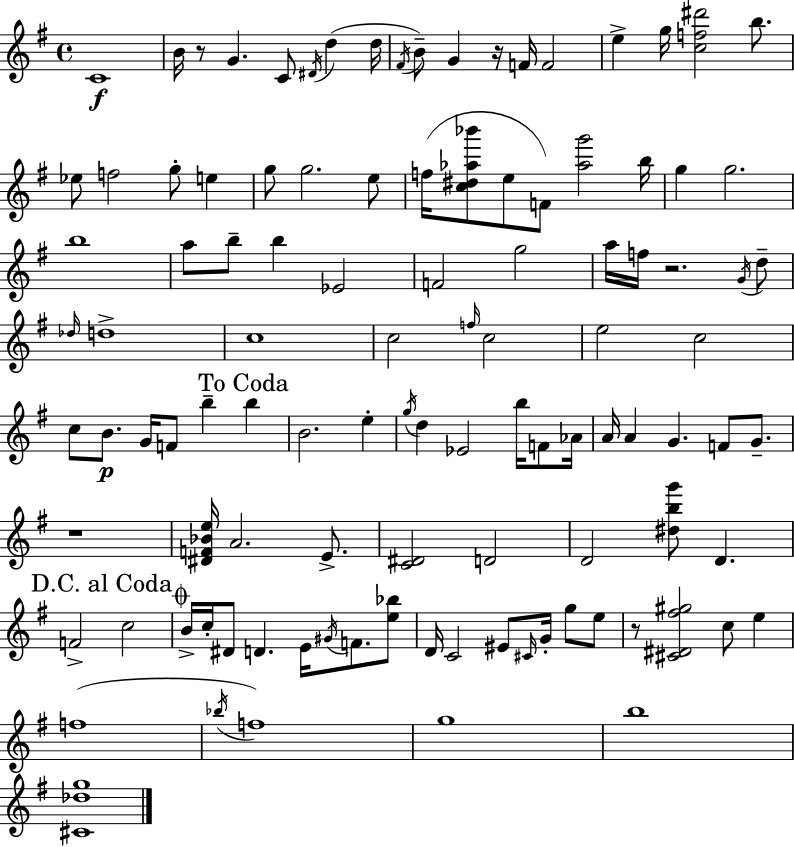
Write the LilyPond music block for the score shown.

{
  \clef treble
  \time 4/4
  \defaultTimeSignature
  \key g \major
  c'1\f | b'16 r8 g'4. c'8 \acciaccatura { dis'16 }( d''4 d''16 | \acciaccatura { fis'16 }) b'8-- g'4 r16 f'16 f'2 | e''4-> g''16 <c'' f'' dis'''>2 b''8. | \break ees''8 f''2 g''8-. e''4 | g''8 g''2. e''8 | f''16( <c'' dis'' aes'' bes'''>8 e''8 f'8) <aes'' g'''>2 b''16 | g''4 g''2. | \break b''1 | a''8 b''8-- b''4 ees'2 | f'2 g''2 | a''16 f''16 r2. \acciaccatura { g'16 } d''8-- | \break \grace { des''16 } d''1-> | c''1 | c''2 \grace { f''16 } c''2 | e''2 c''2 | \break c''8 b'8.\p g'16 f'8 b''4-- b''4 | \once \override Score.RehearsalMark.break-visibility = #begin-of-line-invisible \once \override Score.RehearsalMark.self-alignment-X = #RIGHT \mark "To Coda" b'2. e''4-. | \acciaccatura { g''16 } d''4 ees'2 b''16 f'8 aes'16 | a'16 a'4 g'4. f'8 g'8.-- | \break r1 | <dis' f' bes' e''>16 a'2. e'8.-> | <c' dis'>2 d'2 | d'2 <dis'' b'' g'''>8 d'4. | \break f'2-> c''2 | \once \override Score.RehearsalMark.break-visibility = #begin-of-line-invisible \once \override Score.RehearsalMark.self-alignment-X = #RIGHT \mark "D.C. al Coda" <>^\markup { \musicglyph "scripts.coda" } b'16-> c''16-. dis'8 d'4. e'16 \acciaccatura { gis'16 } f'8. <e'' bes''>8 | d'16 c'2 eis'8 \grace { cis'16 } g'16-. g''8 e''8 | r8 <cis' dis' fis'' gis''>2 c''8 e''4 | \break f''1( | \acciaccatura { bes''16 } f''1) | g''1 | b''1 | \break <cis' des'' g''>1 | \bar "|."
}